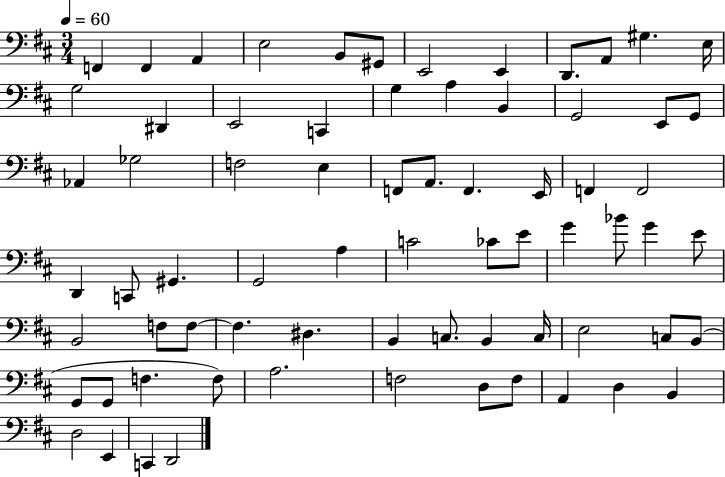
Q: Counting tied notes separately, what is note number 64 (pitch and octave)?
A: F3